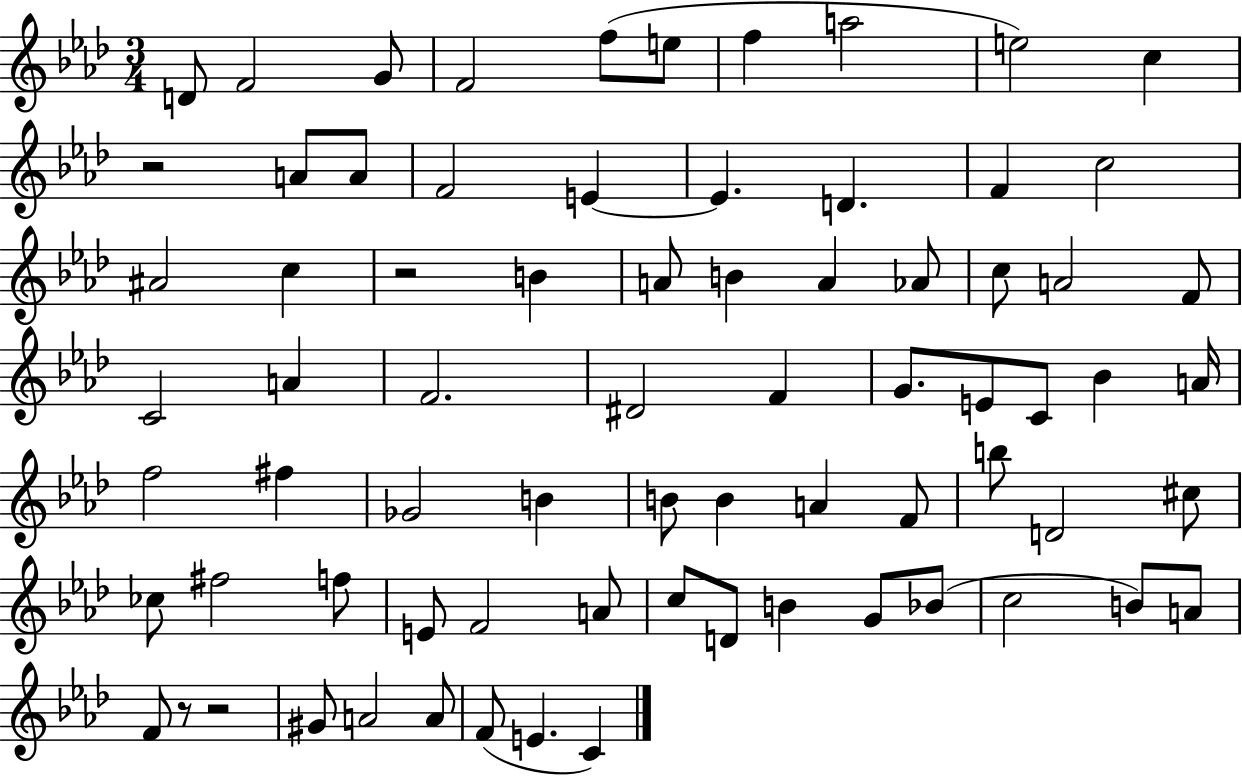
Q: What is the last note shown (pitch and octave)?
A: C4